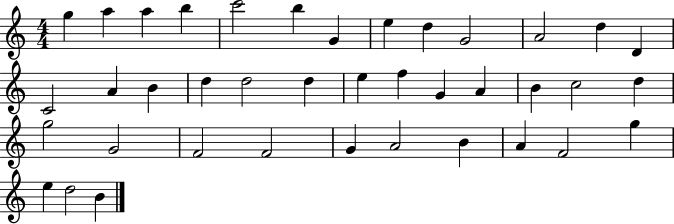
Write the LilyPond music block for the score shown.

{
  \clef treble
  \numericTimeSignature
  \time 4/4
  \key c \major
  g''4 a''4 a''4 b''4 | c'''2 b''4 g'4 | e''4 d''4 g'2 | a'2 d''4 d'4 | \break c'2 a'4 b'4 | d''4 d''2 d''4 | e''4 f''4 g'4 a'4 | b'4 c''2 d''4 | \break g''2 g'2 | f'2 f'2 | g'4 a'2 b'4 | a'4 f'2 g''4 | \break e''4 d''2 b'4 | \bar "|."
}